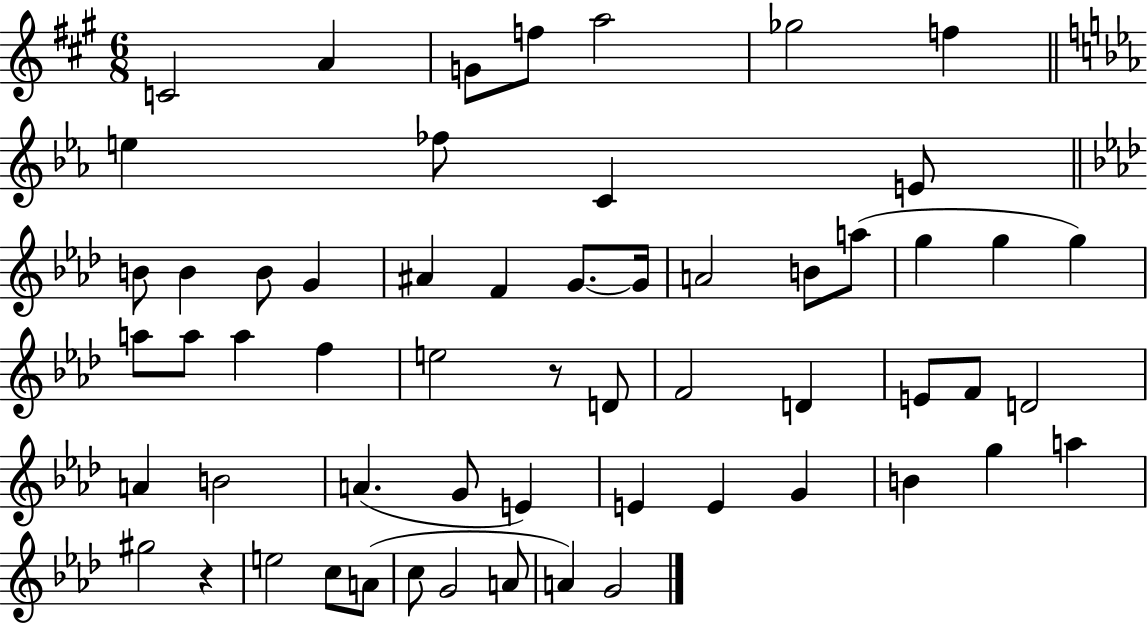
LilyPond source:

{
  \clef treble
  \numericTimeSignature
  \time 6/8
  \key a \major
  c'2 a'4 | g'8 f''8 a''2 | ges''2 f''4 | \bar "||" \break \key ees \major e''4 fes''8 c'4 e'8 | \bar "||" \break \key aes \major b'8 b'4 b'8 g'4 | ais'4 f'4 g'8.~ g'16 | a'2 b'8 a''8( | g''4 g''4 g''4) | \break a''8 a''8 a''4 f''4 | e''2 r8 d'8 | f'2 d'4 | e'8 f'8 d'2 | \break a'4 b'2 | a'4.( g'8 e'4) | e'4 e'4 g'4 | b'4 g''4 a''4 | \break gis''2 r4 | e''2 c''8 a'8( | c''8 g'2 a'8 | a'4) g'2 | \break \bar "|."
}